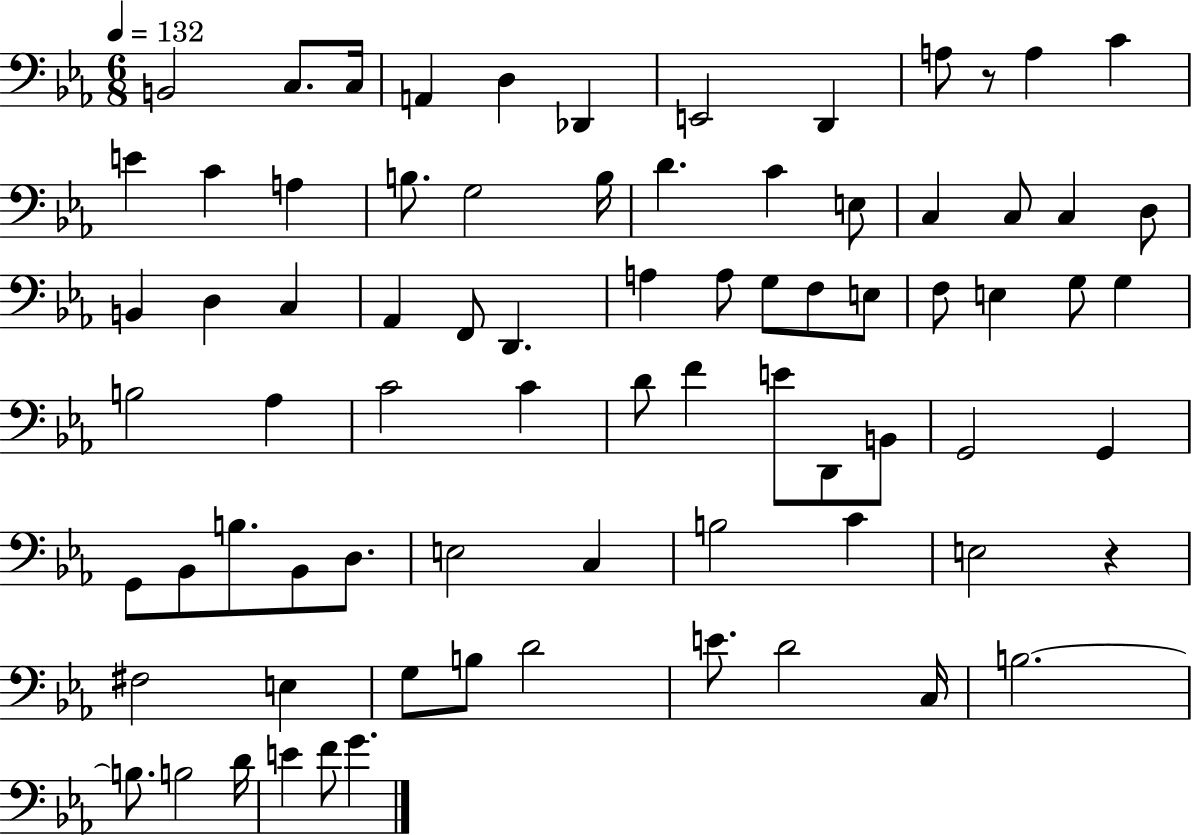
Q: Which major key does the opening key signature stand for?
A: Eb major